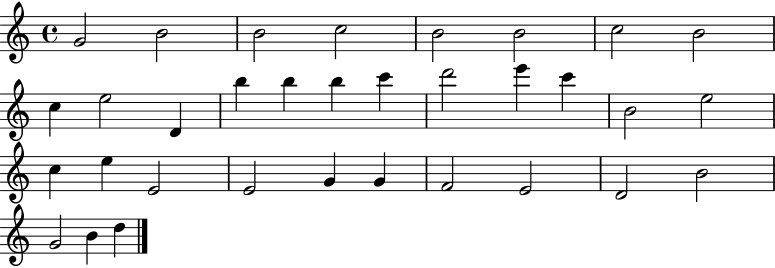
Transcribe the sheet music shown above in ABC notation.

X:1
T:
M:C
L:1/8
K:C
G4 B4 | B4 c4 | B4 B4 | c4 B4 |
c2 e4 D2 | b2 b2 b2 c'2 | d'4 e'2 c'2 | B4 e4 |
c2 e2 E4 | E4 G2 G2 | F4 E4 | D4 B4 |
G4 B2 d2 |]